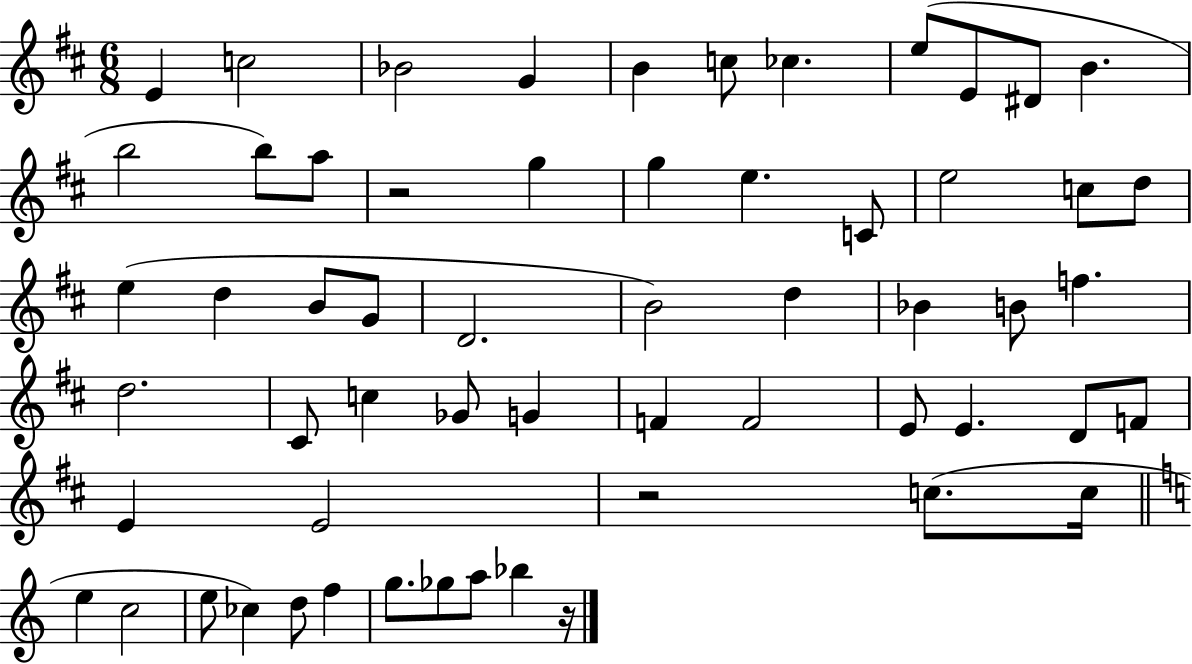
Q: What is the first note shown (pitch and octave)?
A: E4